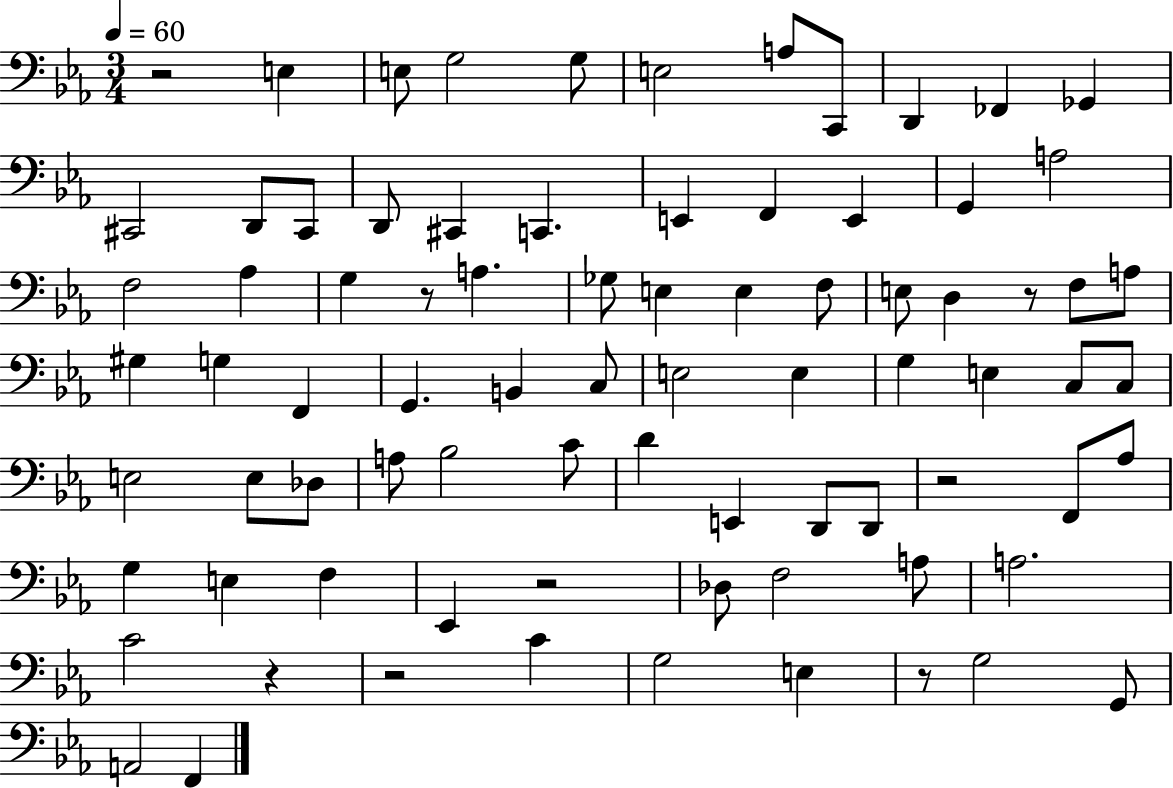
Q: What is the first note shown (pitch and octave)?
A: E3